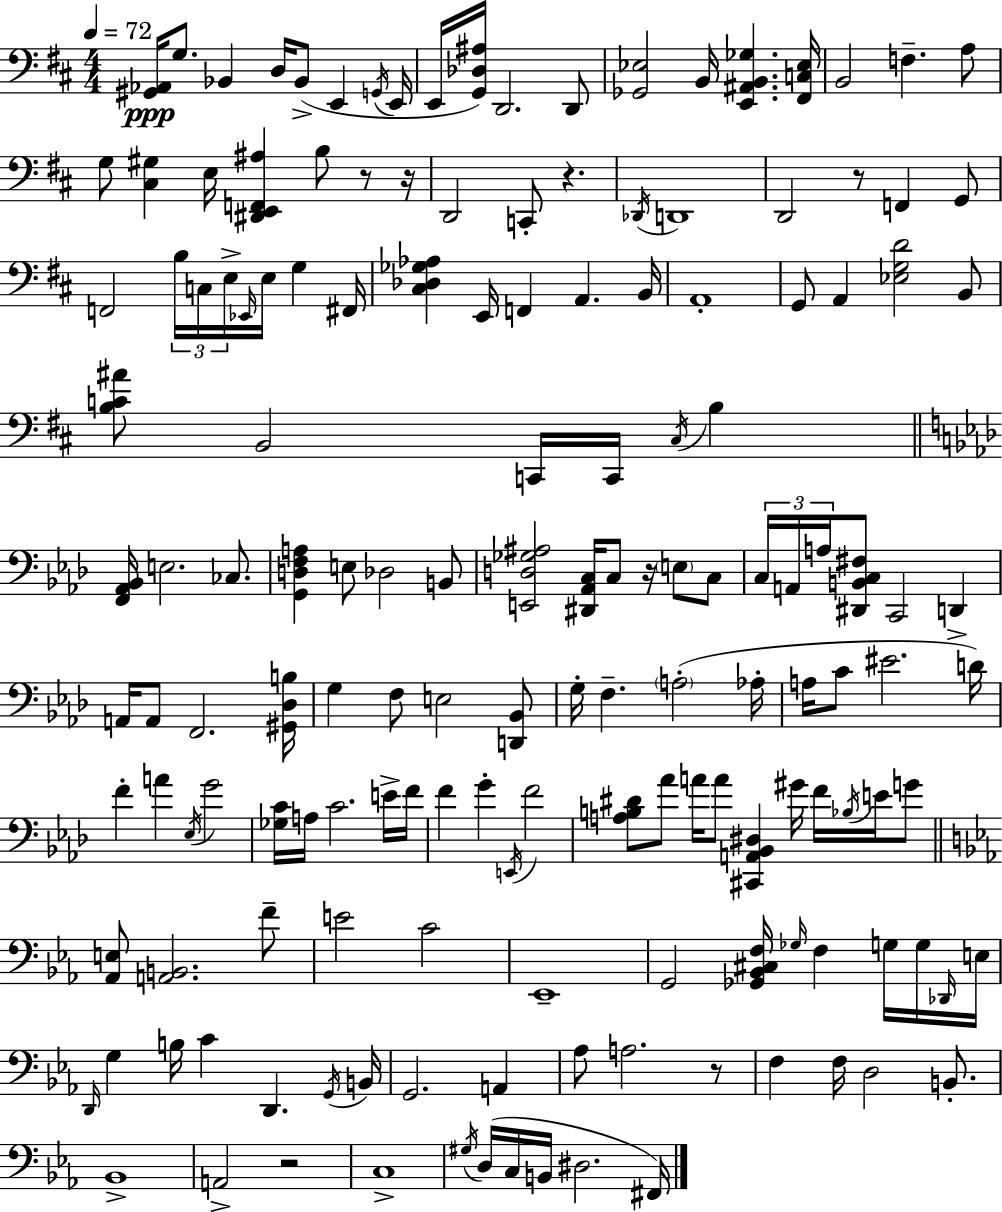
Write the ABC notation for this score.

X:1
T:
M:4/4
L:1/8
Q:1/4=72
K:D clef=bass
!ppp![^G,,_A,,]/2 =G,3/2 _B,,2 D,/2 (!accent!_B,, E,,2 {/=G,,/2} E,,/2 | E,,/2 [G,,_D,^A,]/2) =D,,6 =D,, | [_G,,_E,]4 B,,/2 [=E,,^A,,B,,_G,]3 [F,,=C,_E,]/2 | B,,4 !tenuto!=F,3 A, |
G, [C,^G,]2 E,/2 [^D,,E,,=F,,^A,]2 B, z z/2 | D,,4 .=C,, z3 | {/_D,,/2} =D,,8 | D,,4 z =F,,2 G,, |
=F,,4 (3B,/2 =C,/2 !accent!E,/2 {_E,,/2} =E,/2 G,2 ^F,,/2 | [C,_D,_G,_A,]2 E,,/2 =F,,2 =A,,3 B,,/2 | .A,,8 | G,, A,,2 [_E,G,D]4 B,, |
[B,=C^A] B,,4 =C,,/2 =C,,/2 {/^C,/2} B,2 ||
K:Ab clef=bass
[F,,A,,B,,]/2 =E,6 _C,3/2 | [G,,=D,F,=A,]2 =E, _D,4 =B,, | [=E,,=D,_G,^A,]4 [^D,,_A,,C,]/2 C, z/2 =E, C, | (3C,/2 =A,,/2 =A,/2 [^D,,=B,,C,^F,] C,,4 !accent!=D,,2 |
=A,,/2 =A,, F,,6 [^G,,D,=B,]/2 | G,2 F, =E,4 [=D,,B,,] | .G,/2 !tenuto!F,3 (.=A,4 ._A,/2 | =A,/2 C ^E6 =D/2) |
.F2 =A2 {/E,/2} G4 | [_G,C]/2 =A,/2 C6 !accent!=E/2 F/2 | F2 .G2 {/=E,,/2} F4 | [=A,=B,^D] _A =A/2 =A [^C,,=A,,_B,,^D,]2 ^G/2 F/2 {/_B,/2} =E/2 =G ||
K:Eb clef=bass
[A,,=E,] [=A,,=B,,]6 !tenuto!F | =E4 C4 | !tenuto!E,,8 | G,,4 [_G,,B,,^C,F,]/2 {_G,/2} F,2 =G,/2 =G,/2 {_D,,/2} =E,/2 |
{D,,/2} G,2 =B,/2 C2 D,,3 {/G,,/2} =B,,/2 | G,,6 =A,,2 | A, =A,6 z | F,2 F,/2 D,4 .=B,,3/2 |
!accent!B,,8 | !accent!=A,,4 z4 | !accent!C,8 | {/^G,/2} (D,/2 C,/2 =B,,/2 ^D,6 ^F,,/2) |]